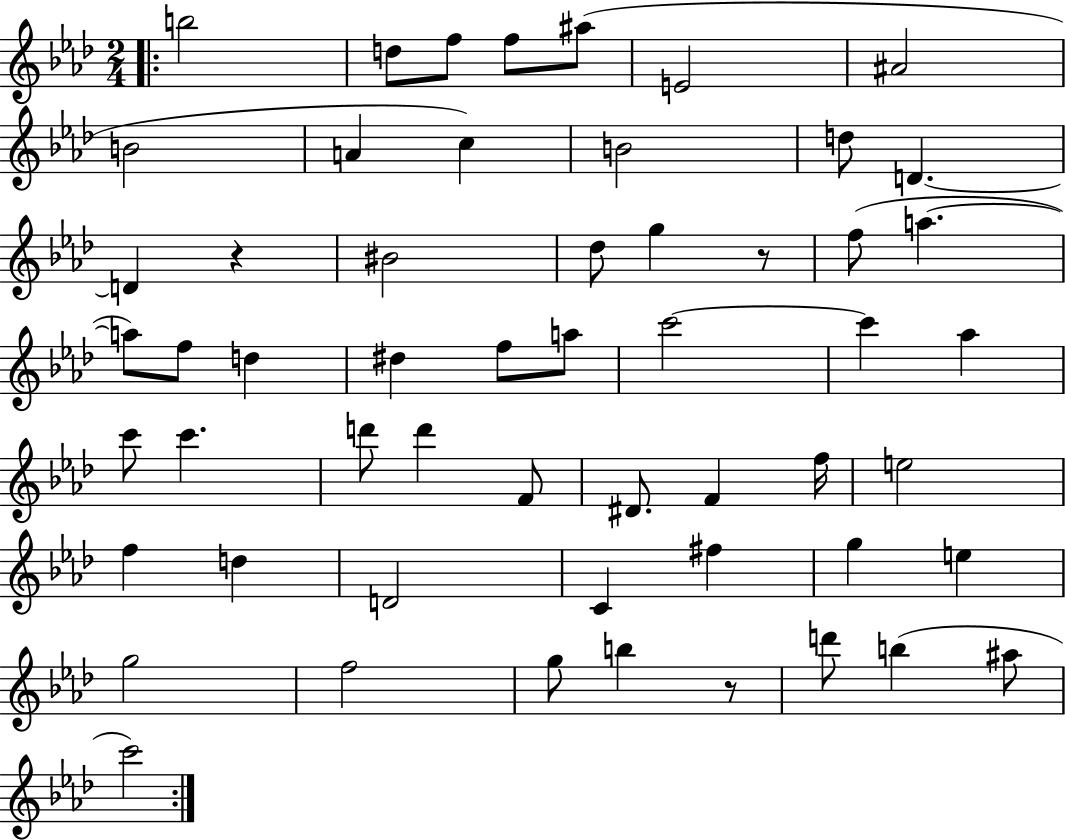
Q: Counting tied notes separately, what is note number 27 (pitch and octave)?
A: C6